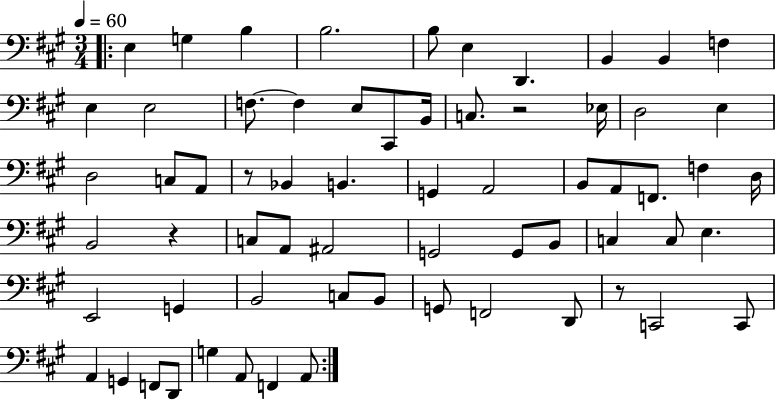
{
  \clef bass
  \numericTimeSignature
  \time 3/4
  \key a \major
  \tempo 4 = 60
  \repeat volta 2 { \bar ".|:" e4 g4 b4 | b2. | b8 e4 d,4. | b,4 b,4 f4 | \break e4 e2 | f8.~ f4 e8 cis,8 b,16 | c8. r2 ees16 | d2 e4 | \break d2 c8 a,8 | r8 bes,4 b,4. | g,4 a,2 | b,8 a,8 f,8. f4 d16 | \break b,2 r4 | c8 a,8 ais,2 | g,2 g,8 b,8 | c4 c8 e4. | \break e,2 g,4 | b,2 c8 b,8 | g,8 f,2 d,8 | r8 c,2 c,8 | \break a,4 g,4 f,8 d,8 | g4 a,8 f,4 a,8 | }
}